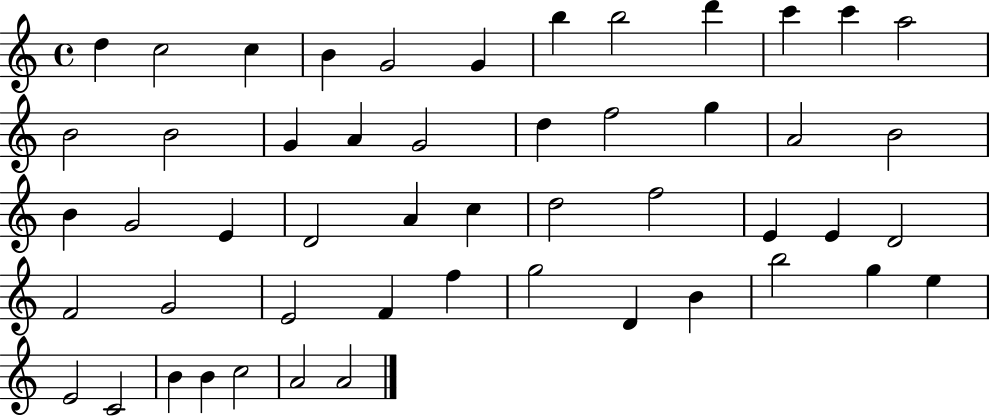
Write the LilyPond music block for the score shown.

{
  \clef treble
  \time 4/4
  \defaultTimeSignature
  \key c \major
  d''4 c''2 c''4 | b'4 g'2 g'4 | b''4 b''2 d'''4 | c'''4 c'''4 a''2 | \break b'2 b'2 | g'4 a'4 g'2 | d''4 f''2 g''4 | a'2 b'2 | \break b'4 g'2 e'4 | d'2 a'4 c''4 | d''2 f''2 | e'4 e'4 d'2 | \break f'2 g'2 | e'2 f'4 f''4 | g''2 d'4 b'4 | b''2 g''4 e''4 | \break e'2 c'2 | b'4 b'4 c''2 | a'2 a'2 | \bar "|."
}